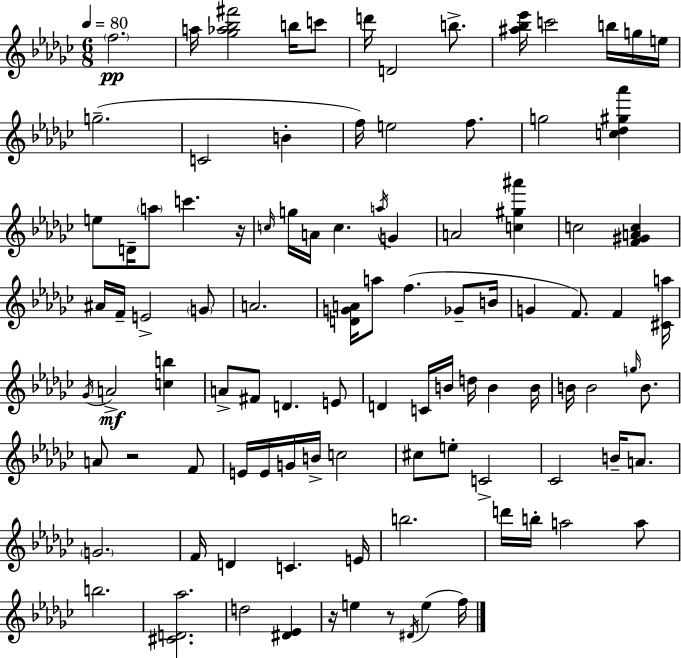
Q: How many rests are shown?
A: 4